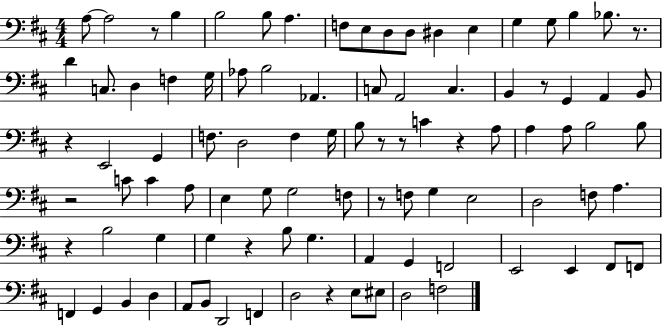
A3/e A3/h R/e B3/q B3/h B3/e A3/q. F3/e E3/e D3/e D3/e D#3/q E3/q G3/q G3/e B3/q Bb3/e. R/e. D4/q C3/e. D3/q F3/q G3/s Ab3/e B3/h Ab2/q. C3/e A2/h C3/q. B2/q R/e G2/q A2/q B2/e R/q E2/h G2/q F3/e. D3/h F3/q G3/s B3/e R/e R/e C4/q R/q A3/e A3/q A3/e B3/h B3/e R/h C4/e C4/q A3/e E3/q G3/e G3/h F3/e R/e F3/e G3/q E3/h D3/h F3/e A3/q. R/q B3/h G3/q G3/q R/q B3/e G3/q. A2/q G2/q F2/h E2/h E2/q F#2/e F2/e F2/q G2/q B2/q D3/q A2/e B2/e D2/h F2/q D3/h R/q E3/e E#3/e D3/h F3/h